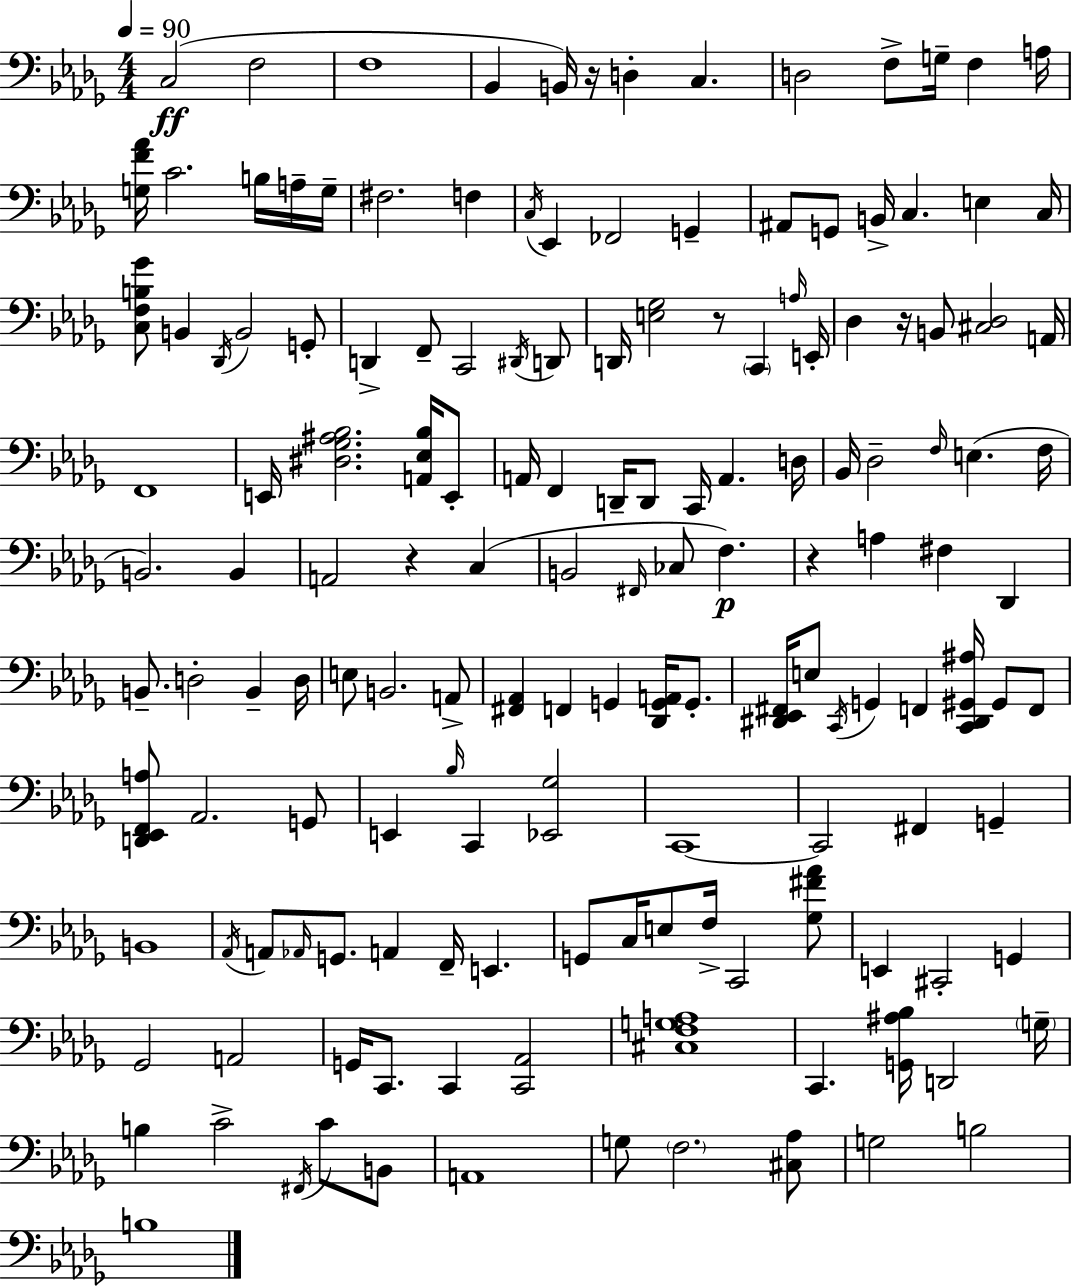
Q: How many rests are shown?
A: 5